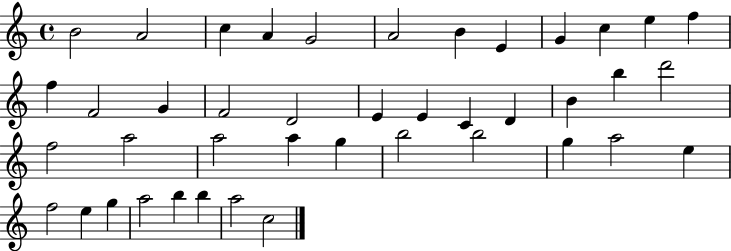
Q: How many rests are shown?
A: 0